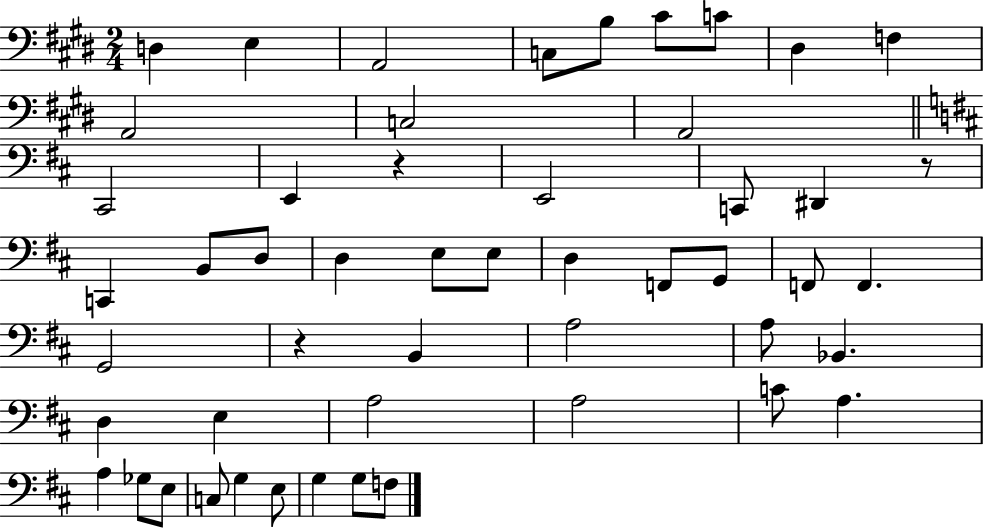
D3/q E3/q A2/h C3/e B3/e C#4/e C4/e D#3/q F3/q A2/h C3/h A2/h C#2/h E2/q R/q E2/h C2/e D#2/q R/e C2/q B2/e D3/e D3/q E3/e E3/e D3/q F2/e G2/e F2/e F2/q. G2/h R/q B2/q A3/h A3/e Bb2/q. D3/q E3/q A3/h A3/h C4/e A3/q. A3/q Gb3/e E3/e C3/e G3/q E3/e G3/q G3/e F3/e